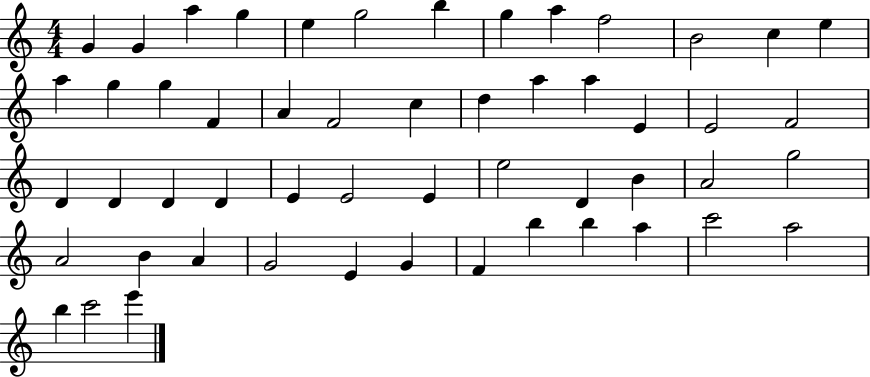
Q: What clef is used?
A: treble